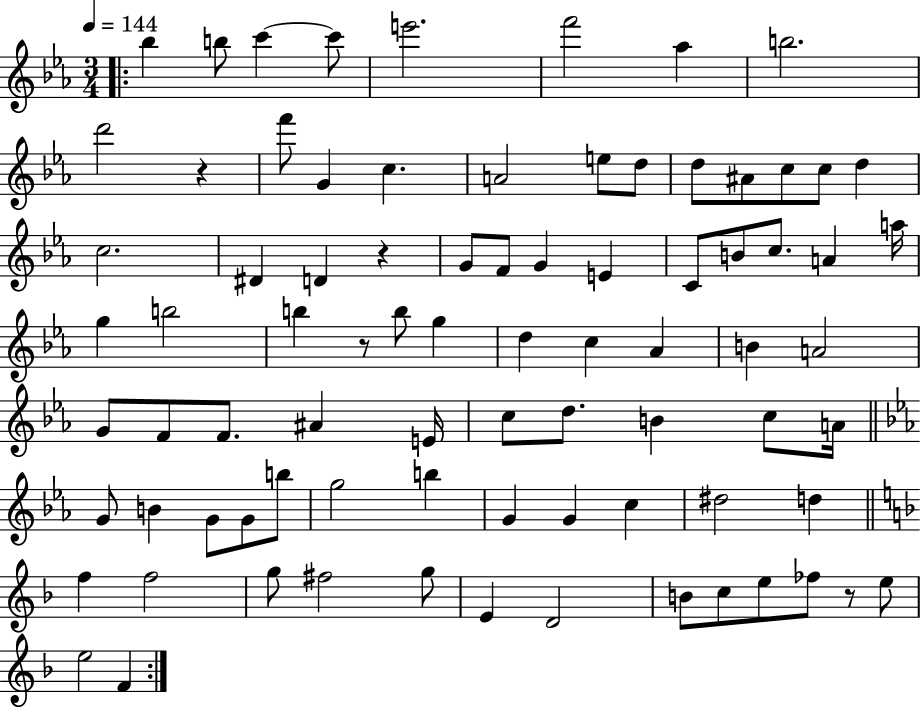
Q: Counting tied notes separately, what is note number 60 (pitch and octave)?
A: G4